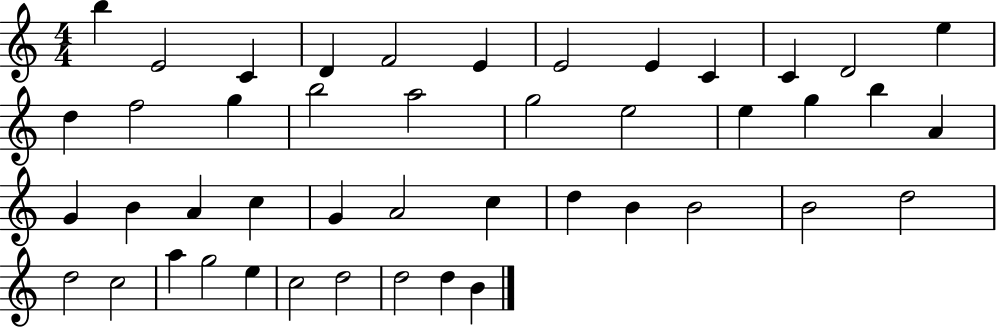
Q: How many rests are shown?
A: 0